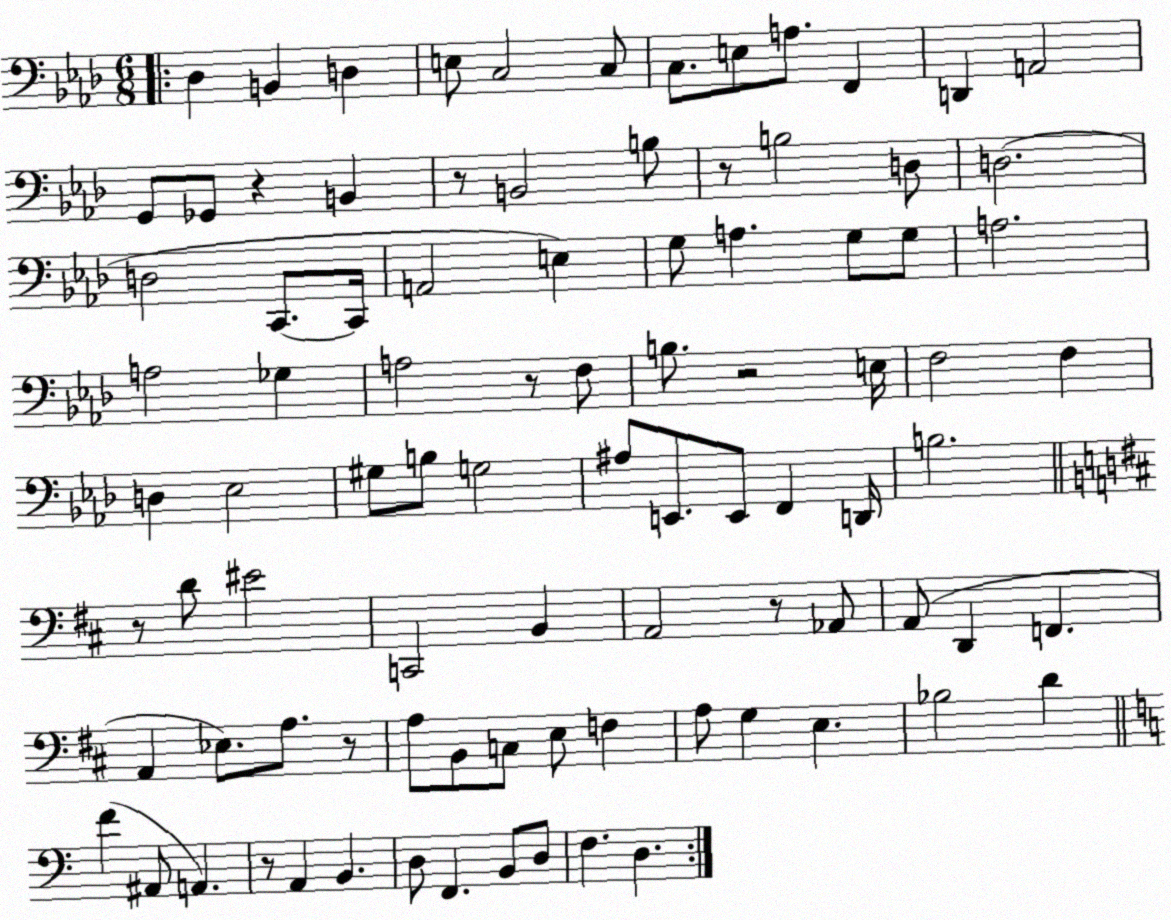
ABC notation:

X:1
T:
M:6/8
L:1/8
K:Ab clef=bass
|: D,2 =B,,2 =D,2 | =E, C,4 C, | C,3/2 =E, =A,3/2 F,,2 | =D,,2 =A,,4 |
G,, _G,, z2 =B,,2 | z =B,,4 =B, | z =B,4 =D, | (=D,6 |
=D,4 C,,3/2- C,,/2 | =A,,4 =E,2) | G, =A,3 G, G, | =A,6 |
=A,4 _G,2 | =A,4 z F, | =B,3/2 z4 =E,/2 | F,4 F,2 |
=D,2 E,4 | ^G, =B, =G,4 | ^A, =E,,3/2 =E,, F,,2 =D,,/2 | =B,6 ||
K:D clef=bass
z D ^E4 | =C,,4 B,,2 | A,,4 z _A,, | (A,, D,,2 =F,,3 |
A,,2 _E,3/2) A,3/2 z | A, B,, =C, E, =F,2 | A, G,2 E,3 | _B,4 D2 ||
K:C clef=bass
(F2 ^A,, =A,,3) | z A,,2 B,,3 | D, F,,3 B,, D, | F,3 D,3 :|